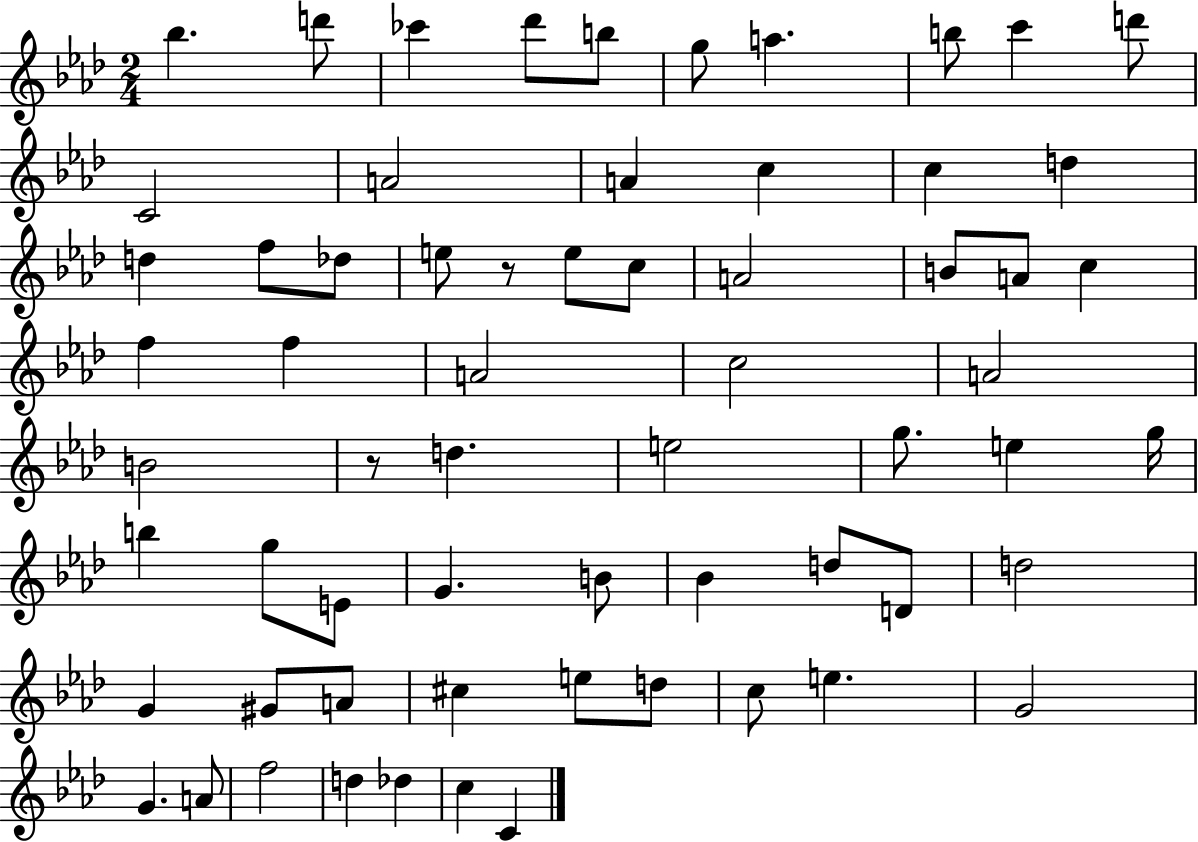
Bb5/q. D6/e Cb6/q Db6/e B5/e G5/e A5/q. B5/e C6/q D6/e C4/h A4/h A4/q C5/q C5/q D5/q D5/q F5/e Db5/e E5/e R/e E5/e C5/e A4/h B4/e A4/e C5/q F5/q F5/q A4/h C5/h A4/h B4/h R/e D5/q. E5/h G5/e. E5/q G5/s B5/q G5/e E4/e G4/q. B4/e Bb4/q D5/e D4/e D5/h G4/q G#4/e A4/e C#5/q E5/e D5/e C5/e E5/q. G4/h G4/q. A4/e F5/h D5/q Db5/q C5/q C4/q